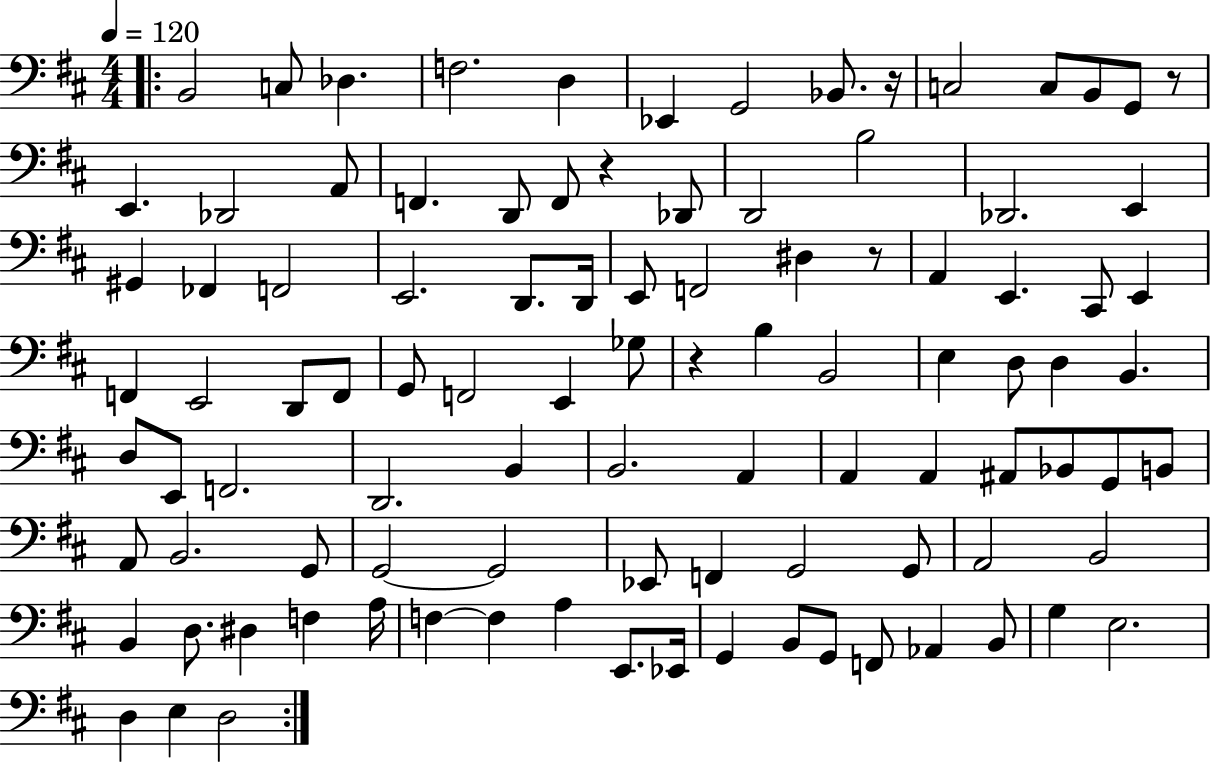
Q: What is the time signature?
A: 4/4